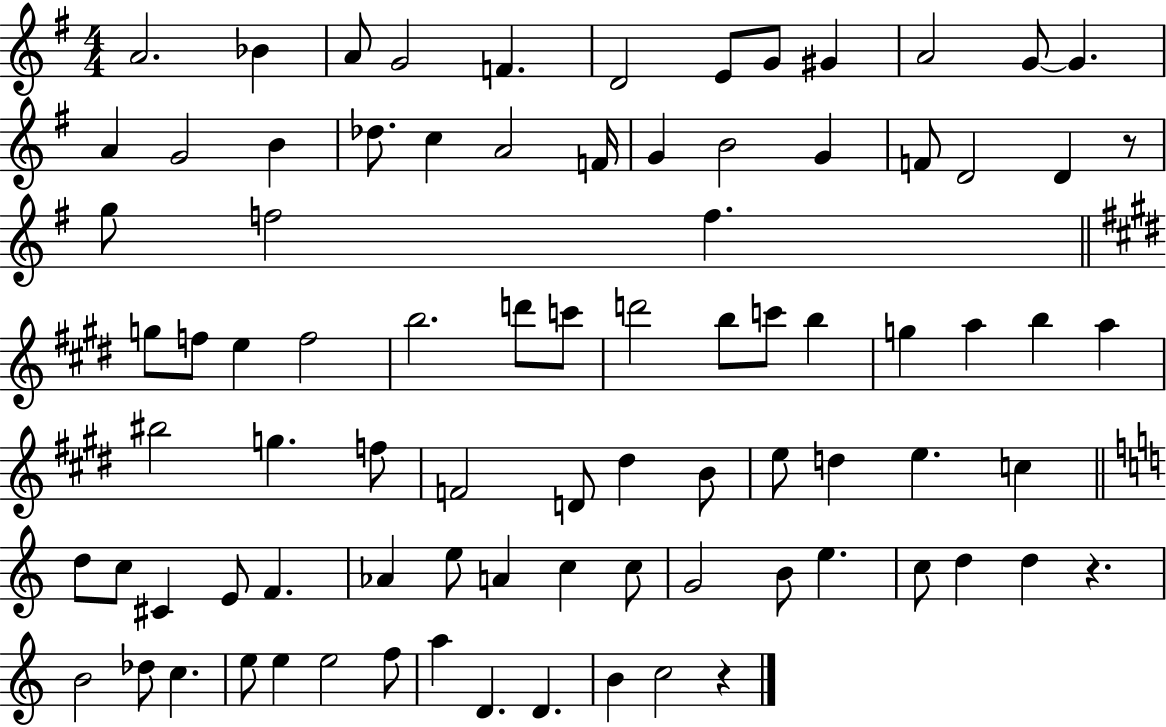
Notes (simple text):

A4/h. Bb4/q A4/e G4/h F4/q. D4/h E4/e G4/e G#4/q A4/h G4/e G4/q. A4/q G4/h B4/q Db5/e. C5/q A4/h F4/s G4/q B4/h G4/q F4/e D4/h D4/q R/e G5/e F5/h F5/q. G5/e F5/e E5/q F5/h B5/h. D6/e C6/e D6/h B5/e C6/e B5/q G5/q A5/q B5/q A5/q B#5/h G5/q. F5/e F4/h D4/e D#5/q B4/e E5/e D5/q E5/q. C5/q D5/e C5/e C#4/q E4/e F4/q. Ab4/q E5/e A4/q C5/q C5/e G4/h B4/e E5/q. C5/e D5/q D5/q R/q. B4/h Db5/e C5/q. E5/e E5/q E5/h F5/e A5/q D4/q. D4/q. B4/q C5/h R/q